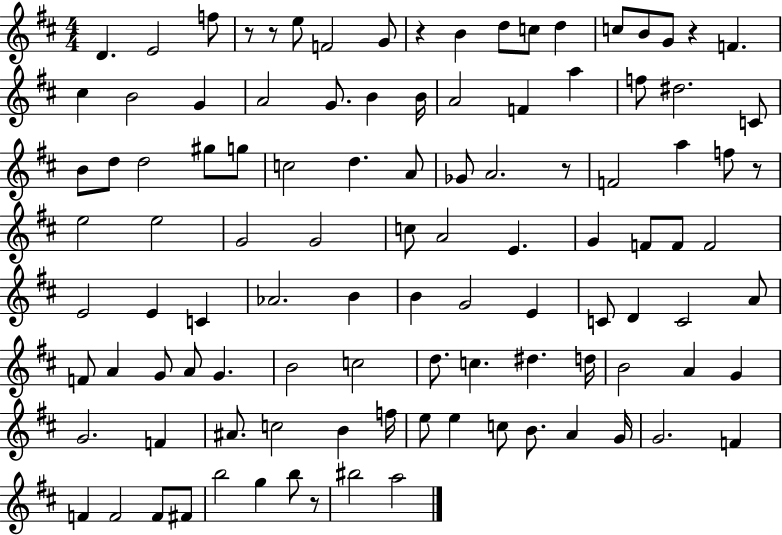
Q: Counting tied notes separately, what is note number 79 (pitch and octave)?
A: F4